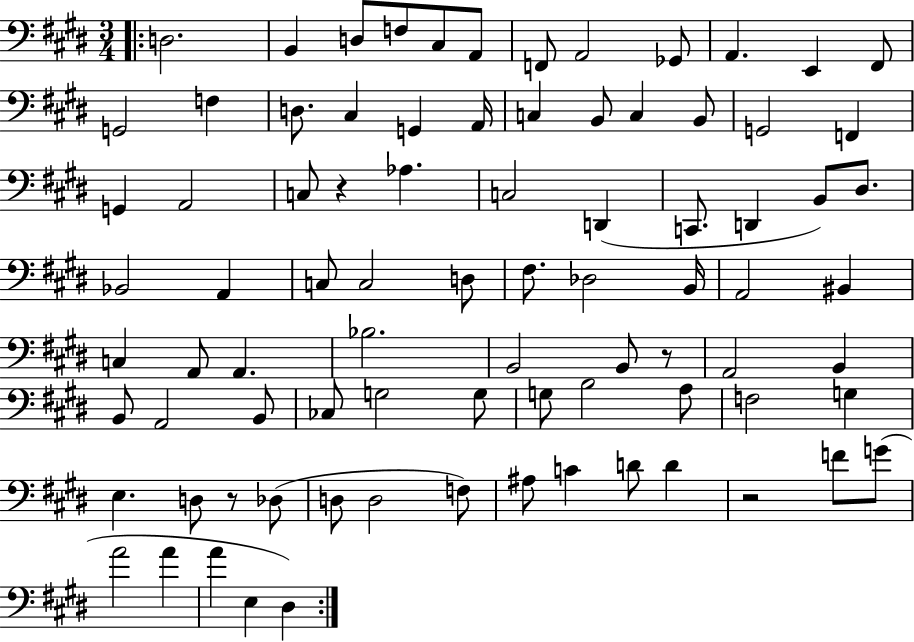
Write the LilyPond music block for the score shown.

{
  \clef bass
  \numericTimeSignature
  \time 3/4
  \key e \major
  \repeat volta 2 { \bar ".|:" d2. | b,4 d8 f8 cis8 a,8 | f,8 a,2 ges,8 | a,4. e,4 fis,8 | \break g,2 f4 | d8. cis4 g,4 a,16 | c4 b,8 c4 b,8 | g,2 f,4 | \break g,4 a,2 | c8 r4 aes4. | c2 d,4( | c,8. d,4 b,8) dis8. | \break bes,2 a,4 | c8 c2 d8 | fis8. des2 b,16 | a,2 bis,4 | \break c4 a,8 a,4. | bes2. | b,2 b,8 r8 | a,2 b,4 | \break b,8 a,2 b,8 | ces8 g2 g8 | g8 b2 a8 | f2 g4 | \break e4. d8 r8 des8( | d8 d2 f8) | ais8 c'4 d'8 d'4 | r2 f'8 g'8( | \break a'2 a'4 | a'4 e4 dis4) | }
}